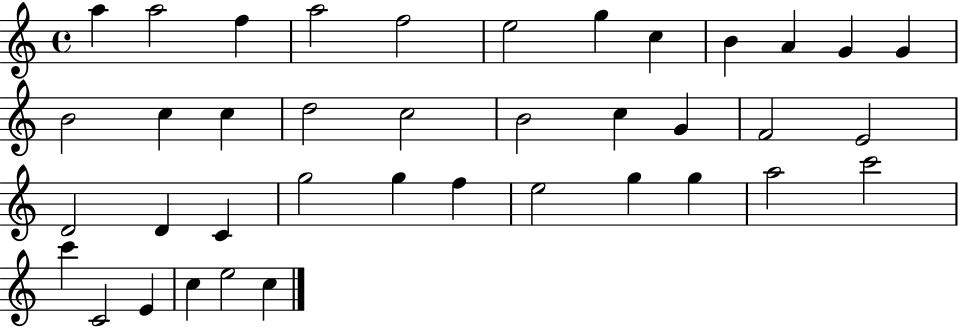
X:1
T:
M:C
L:1/8
K:C
a2 a4 f2 | a4 f4 | e4 g2 c2 | B2 A2 G2 G2 |
B4 c2 c2 | d4 c4 | B4 c2 G2 | F4 E4 |
D4 D2 C2 | g4 g2 f2 | e4 g2 g2 | a4 c'4 |
c'2 C4 E2 | c2 e4 c2 |]